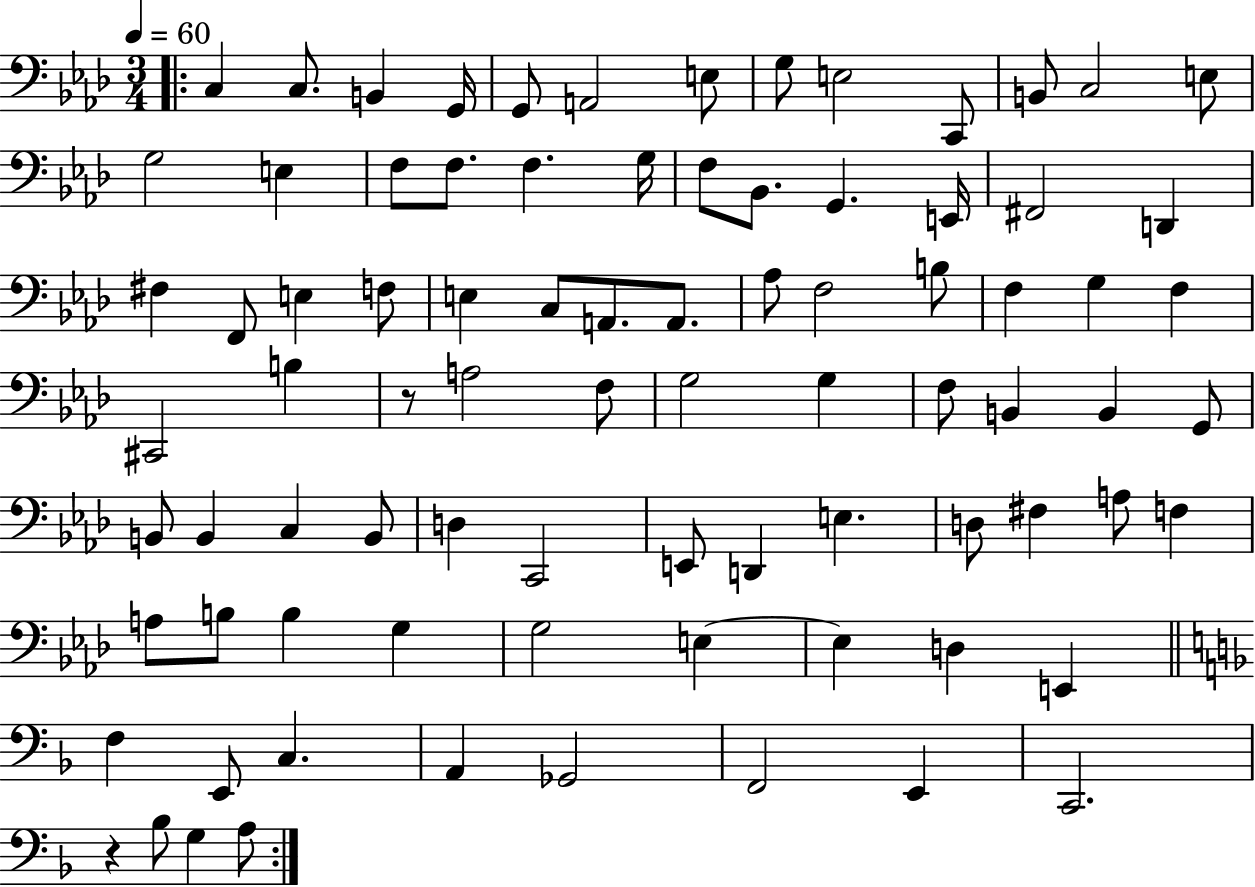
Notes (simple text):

C3/q C3/e. B2/q G2/s G2/e A2/h E3/e G3/e E3/h C2/e B2/e C3/h E3/e G3/h E3/q F3/e F3/e. F3/q. G3/s F3/e Bb2/e. G2/q. E2/s F#2/h D2/q F#3/q F2/e E3/q F3/e E3/q C3/e A2/e. A2/e. Ab3/e F3/h B3/e F3/q G3/q F3/q C#2/h B3/q R/e A3/h F3/e G3/h G3/q F3/e B2/q B2/q G2/e B2/e B2/q C3/q B2/e D3/q C2/h E2/e D2/q E3/q. D3/e F#3/q A3/e F3/q A3/e B3/e B3/q G3/q G3/h E3/q E3/q D3/q E2/q F3/q E2/e C3/q. A2/q Gb2/h F2/h E2/q C2/h. R/q Bb3/e G3/q A3/e